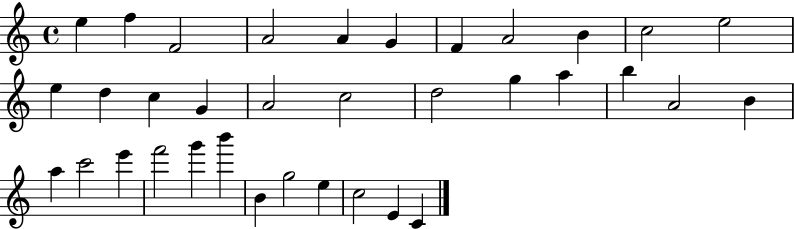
{
  \clef treble
  \time 4/4
  \defaultTimeSignature
  \key c \major
  e''4 f''4 f'2 | a'2 a'4 g'4 | f'4 a'2 b'4 | c''2 e''2 | \break e''4 d''4 c''4 g'4 | a'2 c''2 | d''2 g''4 a''4 | b''4 a'2 b'4 | \break a''4 c'''2 e'''4 | f'''2 g'''4 b'''4 | b'4 g''2 e''4 | c''2 e'4 c'4 | \break \bar "|."
}